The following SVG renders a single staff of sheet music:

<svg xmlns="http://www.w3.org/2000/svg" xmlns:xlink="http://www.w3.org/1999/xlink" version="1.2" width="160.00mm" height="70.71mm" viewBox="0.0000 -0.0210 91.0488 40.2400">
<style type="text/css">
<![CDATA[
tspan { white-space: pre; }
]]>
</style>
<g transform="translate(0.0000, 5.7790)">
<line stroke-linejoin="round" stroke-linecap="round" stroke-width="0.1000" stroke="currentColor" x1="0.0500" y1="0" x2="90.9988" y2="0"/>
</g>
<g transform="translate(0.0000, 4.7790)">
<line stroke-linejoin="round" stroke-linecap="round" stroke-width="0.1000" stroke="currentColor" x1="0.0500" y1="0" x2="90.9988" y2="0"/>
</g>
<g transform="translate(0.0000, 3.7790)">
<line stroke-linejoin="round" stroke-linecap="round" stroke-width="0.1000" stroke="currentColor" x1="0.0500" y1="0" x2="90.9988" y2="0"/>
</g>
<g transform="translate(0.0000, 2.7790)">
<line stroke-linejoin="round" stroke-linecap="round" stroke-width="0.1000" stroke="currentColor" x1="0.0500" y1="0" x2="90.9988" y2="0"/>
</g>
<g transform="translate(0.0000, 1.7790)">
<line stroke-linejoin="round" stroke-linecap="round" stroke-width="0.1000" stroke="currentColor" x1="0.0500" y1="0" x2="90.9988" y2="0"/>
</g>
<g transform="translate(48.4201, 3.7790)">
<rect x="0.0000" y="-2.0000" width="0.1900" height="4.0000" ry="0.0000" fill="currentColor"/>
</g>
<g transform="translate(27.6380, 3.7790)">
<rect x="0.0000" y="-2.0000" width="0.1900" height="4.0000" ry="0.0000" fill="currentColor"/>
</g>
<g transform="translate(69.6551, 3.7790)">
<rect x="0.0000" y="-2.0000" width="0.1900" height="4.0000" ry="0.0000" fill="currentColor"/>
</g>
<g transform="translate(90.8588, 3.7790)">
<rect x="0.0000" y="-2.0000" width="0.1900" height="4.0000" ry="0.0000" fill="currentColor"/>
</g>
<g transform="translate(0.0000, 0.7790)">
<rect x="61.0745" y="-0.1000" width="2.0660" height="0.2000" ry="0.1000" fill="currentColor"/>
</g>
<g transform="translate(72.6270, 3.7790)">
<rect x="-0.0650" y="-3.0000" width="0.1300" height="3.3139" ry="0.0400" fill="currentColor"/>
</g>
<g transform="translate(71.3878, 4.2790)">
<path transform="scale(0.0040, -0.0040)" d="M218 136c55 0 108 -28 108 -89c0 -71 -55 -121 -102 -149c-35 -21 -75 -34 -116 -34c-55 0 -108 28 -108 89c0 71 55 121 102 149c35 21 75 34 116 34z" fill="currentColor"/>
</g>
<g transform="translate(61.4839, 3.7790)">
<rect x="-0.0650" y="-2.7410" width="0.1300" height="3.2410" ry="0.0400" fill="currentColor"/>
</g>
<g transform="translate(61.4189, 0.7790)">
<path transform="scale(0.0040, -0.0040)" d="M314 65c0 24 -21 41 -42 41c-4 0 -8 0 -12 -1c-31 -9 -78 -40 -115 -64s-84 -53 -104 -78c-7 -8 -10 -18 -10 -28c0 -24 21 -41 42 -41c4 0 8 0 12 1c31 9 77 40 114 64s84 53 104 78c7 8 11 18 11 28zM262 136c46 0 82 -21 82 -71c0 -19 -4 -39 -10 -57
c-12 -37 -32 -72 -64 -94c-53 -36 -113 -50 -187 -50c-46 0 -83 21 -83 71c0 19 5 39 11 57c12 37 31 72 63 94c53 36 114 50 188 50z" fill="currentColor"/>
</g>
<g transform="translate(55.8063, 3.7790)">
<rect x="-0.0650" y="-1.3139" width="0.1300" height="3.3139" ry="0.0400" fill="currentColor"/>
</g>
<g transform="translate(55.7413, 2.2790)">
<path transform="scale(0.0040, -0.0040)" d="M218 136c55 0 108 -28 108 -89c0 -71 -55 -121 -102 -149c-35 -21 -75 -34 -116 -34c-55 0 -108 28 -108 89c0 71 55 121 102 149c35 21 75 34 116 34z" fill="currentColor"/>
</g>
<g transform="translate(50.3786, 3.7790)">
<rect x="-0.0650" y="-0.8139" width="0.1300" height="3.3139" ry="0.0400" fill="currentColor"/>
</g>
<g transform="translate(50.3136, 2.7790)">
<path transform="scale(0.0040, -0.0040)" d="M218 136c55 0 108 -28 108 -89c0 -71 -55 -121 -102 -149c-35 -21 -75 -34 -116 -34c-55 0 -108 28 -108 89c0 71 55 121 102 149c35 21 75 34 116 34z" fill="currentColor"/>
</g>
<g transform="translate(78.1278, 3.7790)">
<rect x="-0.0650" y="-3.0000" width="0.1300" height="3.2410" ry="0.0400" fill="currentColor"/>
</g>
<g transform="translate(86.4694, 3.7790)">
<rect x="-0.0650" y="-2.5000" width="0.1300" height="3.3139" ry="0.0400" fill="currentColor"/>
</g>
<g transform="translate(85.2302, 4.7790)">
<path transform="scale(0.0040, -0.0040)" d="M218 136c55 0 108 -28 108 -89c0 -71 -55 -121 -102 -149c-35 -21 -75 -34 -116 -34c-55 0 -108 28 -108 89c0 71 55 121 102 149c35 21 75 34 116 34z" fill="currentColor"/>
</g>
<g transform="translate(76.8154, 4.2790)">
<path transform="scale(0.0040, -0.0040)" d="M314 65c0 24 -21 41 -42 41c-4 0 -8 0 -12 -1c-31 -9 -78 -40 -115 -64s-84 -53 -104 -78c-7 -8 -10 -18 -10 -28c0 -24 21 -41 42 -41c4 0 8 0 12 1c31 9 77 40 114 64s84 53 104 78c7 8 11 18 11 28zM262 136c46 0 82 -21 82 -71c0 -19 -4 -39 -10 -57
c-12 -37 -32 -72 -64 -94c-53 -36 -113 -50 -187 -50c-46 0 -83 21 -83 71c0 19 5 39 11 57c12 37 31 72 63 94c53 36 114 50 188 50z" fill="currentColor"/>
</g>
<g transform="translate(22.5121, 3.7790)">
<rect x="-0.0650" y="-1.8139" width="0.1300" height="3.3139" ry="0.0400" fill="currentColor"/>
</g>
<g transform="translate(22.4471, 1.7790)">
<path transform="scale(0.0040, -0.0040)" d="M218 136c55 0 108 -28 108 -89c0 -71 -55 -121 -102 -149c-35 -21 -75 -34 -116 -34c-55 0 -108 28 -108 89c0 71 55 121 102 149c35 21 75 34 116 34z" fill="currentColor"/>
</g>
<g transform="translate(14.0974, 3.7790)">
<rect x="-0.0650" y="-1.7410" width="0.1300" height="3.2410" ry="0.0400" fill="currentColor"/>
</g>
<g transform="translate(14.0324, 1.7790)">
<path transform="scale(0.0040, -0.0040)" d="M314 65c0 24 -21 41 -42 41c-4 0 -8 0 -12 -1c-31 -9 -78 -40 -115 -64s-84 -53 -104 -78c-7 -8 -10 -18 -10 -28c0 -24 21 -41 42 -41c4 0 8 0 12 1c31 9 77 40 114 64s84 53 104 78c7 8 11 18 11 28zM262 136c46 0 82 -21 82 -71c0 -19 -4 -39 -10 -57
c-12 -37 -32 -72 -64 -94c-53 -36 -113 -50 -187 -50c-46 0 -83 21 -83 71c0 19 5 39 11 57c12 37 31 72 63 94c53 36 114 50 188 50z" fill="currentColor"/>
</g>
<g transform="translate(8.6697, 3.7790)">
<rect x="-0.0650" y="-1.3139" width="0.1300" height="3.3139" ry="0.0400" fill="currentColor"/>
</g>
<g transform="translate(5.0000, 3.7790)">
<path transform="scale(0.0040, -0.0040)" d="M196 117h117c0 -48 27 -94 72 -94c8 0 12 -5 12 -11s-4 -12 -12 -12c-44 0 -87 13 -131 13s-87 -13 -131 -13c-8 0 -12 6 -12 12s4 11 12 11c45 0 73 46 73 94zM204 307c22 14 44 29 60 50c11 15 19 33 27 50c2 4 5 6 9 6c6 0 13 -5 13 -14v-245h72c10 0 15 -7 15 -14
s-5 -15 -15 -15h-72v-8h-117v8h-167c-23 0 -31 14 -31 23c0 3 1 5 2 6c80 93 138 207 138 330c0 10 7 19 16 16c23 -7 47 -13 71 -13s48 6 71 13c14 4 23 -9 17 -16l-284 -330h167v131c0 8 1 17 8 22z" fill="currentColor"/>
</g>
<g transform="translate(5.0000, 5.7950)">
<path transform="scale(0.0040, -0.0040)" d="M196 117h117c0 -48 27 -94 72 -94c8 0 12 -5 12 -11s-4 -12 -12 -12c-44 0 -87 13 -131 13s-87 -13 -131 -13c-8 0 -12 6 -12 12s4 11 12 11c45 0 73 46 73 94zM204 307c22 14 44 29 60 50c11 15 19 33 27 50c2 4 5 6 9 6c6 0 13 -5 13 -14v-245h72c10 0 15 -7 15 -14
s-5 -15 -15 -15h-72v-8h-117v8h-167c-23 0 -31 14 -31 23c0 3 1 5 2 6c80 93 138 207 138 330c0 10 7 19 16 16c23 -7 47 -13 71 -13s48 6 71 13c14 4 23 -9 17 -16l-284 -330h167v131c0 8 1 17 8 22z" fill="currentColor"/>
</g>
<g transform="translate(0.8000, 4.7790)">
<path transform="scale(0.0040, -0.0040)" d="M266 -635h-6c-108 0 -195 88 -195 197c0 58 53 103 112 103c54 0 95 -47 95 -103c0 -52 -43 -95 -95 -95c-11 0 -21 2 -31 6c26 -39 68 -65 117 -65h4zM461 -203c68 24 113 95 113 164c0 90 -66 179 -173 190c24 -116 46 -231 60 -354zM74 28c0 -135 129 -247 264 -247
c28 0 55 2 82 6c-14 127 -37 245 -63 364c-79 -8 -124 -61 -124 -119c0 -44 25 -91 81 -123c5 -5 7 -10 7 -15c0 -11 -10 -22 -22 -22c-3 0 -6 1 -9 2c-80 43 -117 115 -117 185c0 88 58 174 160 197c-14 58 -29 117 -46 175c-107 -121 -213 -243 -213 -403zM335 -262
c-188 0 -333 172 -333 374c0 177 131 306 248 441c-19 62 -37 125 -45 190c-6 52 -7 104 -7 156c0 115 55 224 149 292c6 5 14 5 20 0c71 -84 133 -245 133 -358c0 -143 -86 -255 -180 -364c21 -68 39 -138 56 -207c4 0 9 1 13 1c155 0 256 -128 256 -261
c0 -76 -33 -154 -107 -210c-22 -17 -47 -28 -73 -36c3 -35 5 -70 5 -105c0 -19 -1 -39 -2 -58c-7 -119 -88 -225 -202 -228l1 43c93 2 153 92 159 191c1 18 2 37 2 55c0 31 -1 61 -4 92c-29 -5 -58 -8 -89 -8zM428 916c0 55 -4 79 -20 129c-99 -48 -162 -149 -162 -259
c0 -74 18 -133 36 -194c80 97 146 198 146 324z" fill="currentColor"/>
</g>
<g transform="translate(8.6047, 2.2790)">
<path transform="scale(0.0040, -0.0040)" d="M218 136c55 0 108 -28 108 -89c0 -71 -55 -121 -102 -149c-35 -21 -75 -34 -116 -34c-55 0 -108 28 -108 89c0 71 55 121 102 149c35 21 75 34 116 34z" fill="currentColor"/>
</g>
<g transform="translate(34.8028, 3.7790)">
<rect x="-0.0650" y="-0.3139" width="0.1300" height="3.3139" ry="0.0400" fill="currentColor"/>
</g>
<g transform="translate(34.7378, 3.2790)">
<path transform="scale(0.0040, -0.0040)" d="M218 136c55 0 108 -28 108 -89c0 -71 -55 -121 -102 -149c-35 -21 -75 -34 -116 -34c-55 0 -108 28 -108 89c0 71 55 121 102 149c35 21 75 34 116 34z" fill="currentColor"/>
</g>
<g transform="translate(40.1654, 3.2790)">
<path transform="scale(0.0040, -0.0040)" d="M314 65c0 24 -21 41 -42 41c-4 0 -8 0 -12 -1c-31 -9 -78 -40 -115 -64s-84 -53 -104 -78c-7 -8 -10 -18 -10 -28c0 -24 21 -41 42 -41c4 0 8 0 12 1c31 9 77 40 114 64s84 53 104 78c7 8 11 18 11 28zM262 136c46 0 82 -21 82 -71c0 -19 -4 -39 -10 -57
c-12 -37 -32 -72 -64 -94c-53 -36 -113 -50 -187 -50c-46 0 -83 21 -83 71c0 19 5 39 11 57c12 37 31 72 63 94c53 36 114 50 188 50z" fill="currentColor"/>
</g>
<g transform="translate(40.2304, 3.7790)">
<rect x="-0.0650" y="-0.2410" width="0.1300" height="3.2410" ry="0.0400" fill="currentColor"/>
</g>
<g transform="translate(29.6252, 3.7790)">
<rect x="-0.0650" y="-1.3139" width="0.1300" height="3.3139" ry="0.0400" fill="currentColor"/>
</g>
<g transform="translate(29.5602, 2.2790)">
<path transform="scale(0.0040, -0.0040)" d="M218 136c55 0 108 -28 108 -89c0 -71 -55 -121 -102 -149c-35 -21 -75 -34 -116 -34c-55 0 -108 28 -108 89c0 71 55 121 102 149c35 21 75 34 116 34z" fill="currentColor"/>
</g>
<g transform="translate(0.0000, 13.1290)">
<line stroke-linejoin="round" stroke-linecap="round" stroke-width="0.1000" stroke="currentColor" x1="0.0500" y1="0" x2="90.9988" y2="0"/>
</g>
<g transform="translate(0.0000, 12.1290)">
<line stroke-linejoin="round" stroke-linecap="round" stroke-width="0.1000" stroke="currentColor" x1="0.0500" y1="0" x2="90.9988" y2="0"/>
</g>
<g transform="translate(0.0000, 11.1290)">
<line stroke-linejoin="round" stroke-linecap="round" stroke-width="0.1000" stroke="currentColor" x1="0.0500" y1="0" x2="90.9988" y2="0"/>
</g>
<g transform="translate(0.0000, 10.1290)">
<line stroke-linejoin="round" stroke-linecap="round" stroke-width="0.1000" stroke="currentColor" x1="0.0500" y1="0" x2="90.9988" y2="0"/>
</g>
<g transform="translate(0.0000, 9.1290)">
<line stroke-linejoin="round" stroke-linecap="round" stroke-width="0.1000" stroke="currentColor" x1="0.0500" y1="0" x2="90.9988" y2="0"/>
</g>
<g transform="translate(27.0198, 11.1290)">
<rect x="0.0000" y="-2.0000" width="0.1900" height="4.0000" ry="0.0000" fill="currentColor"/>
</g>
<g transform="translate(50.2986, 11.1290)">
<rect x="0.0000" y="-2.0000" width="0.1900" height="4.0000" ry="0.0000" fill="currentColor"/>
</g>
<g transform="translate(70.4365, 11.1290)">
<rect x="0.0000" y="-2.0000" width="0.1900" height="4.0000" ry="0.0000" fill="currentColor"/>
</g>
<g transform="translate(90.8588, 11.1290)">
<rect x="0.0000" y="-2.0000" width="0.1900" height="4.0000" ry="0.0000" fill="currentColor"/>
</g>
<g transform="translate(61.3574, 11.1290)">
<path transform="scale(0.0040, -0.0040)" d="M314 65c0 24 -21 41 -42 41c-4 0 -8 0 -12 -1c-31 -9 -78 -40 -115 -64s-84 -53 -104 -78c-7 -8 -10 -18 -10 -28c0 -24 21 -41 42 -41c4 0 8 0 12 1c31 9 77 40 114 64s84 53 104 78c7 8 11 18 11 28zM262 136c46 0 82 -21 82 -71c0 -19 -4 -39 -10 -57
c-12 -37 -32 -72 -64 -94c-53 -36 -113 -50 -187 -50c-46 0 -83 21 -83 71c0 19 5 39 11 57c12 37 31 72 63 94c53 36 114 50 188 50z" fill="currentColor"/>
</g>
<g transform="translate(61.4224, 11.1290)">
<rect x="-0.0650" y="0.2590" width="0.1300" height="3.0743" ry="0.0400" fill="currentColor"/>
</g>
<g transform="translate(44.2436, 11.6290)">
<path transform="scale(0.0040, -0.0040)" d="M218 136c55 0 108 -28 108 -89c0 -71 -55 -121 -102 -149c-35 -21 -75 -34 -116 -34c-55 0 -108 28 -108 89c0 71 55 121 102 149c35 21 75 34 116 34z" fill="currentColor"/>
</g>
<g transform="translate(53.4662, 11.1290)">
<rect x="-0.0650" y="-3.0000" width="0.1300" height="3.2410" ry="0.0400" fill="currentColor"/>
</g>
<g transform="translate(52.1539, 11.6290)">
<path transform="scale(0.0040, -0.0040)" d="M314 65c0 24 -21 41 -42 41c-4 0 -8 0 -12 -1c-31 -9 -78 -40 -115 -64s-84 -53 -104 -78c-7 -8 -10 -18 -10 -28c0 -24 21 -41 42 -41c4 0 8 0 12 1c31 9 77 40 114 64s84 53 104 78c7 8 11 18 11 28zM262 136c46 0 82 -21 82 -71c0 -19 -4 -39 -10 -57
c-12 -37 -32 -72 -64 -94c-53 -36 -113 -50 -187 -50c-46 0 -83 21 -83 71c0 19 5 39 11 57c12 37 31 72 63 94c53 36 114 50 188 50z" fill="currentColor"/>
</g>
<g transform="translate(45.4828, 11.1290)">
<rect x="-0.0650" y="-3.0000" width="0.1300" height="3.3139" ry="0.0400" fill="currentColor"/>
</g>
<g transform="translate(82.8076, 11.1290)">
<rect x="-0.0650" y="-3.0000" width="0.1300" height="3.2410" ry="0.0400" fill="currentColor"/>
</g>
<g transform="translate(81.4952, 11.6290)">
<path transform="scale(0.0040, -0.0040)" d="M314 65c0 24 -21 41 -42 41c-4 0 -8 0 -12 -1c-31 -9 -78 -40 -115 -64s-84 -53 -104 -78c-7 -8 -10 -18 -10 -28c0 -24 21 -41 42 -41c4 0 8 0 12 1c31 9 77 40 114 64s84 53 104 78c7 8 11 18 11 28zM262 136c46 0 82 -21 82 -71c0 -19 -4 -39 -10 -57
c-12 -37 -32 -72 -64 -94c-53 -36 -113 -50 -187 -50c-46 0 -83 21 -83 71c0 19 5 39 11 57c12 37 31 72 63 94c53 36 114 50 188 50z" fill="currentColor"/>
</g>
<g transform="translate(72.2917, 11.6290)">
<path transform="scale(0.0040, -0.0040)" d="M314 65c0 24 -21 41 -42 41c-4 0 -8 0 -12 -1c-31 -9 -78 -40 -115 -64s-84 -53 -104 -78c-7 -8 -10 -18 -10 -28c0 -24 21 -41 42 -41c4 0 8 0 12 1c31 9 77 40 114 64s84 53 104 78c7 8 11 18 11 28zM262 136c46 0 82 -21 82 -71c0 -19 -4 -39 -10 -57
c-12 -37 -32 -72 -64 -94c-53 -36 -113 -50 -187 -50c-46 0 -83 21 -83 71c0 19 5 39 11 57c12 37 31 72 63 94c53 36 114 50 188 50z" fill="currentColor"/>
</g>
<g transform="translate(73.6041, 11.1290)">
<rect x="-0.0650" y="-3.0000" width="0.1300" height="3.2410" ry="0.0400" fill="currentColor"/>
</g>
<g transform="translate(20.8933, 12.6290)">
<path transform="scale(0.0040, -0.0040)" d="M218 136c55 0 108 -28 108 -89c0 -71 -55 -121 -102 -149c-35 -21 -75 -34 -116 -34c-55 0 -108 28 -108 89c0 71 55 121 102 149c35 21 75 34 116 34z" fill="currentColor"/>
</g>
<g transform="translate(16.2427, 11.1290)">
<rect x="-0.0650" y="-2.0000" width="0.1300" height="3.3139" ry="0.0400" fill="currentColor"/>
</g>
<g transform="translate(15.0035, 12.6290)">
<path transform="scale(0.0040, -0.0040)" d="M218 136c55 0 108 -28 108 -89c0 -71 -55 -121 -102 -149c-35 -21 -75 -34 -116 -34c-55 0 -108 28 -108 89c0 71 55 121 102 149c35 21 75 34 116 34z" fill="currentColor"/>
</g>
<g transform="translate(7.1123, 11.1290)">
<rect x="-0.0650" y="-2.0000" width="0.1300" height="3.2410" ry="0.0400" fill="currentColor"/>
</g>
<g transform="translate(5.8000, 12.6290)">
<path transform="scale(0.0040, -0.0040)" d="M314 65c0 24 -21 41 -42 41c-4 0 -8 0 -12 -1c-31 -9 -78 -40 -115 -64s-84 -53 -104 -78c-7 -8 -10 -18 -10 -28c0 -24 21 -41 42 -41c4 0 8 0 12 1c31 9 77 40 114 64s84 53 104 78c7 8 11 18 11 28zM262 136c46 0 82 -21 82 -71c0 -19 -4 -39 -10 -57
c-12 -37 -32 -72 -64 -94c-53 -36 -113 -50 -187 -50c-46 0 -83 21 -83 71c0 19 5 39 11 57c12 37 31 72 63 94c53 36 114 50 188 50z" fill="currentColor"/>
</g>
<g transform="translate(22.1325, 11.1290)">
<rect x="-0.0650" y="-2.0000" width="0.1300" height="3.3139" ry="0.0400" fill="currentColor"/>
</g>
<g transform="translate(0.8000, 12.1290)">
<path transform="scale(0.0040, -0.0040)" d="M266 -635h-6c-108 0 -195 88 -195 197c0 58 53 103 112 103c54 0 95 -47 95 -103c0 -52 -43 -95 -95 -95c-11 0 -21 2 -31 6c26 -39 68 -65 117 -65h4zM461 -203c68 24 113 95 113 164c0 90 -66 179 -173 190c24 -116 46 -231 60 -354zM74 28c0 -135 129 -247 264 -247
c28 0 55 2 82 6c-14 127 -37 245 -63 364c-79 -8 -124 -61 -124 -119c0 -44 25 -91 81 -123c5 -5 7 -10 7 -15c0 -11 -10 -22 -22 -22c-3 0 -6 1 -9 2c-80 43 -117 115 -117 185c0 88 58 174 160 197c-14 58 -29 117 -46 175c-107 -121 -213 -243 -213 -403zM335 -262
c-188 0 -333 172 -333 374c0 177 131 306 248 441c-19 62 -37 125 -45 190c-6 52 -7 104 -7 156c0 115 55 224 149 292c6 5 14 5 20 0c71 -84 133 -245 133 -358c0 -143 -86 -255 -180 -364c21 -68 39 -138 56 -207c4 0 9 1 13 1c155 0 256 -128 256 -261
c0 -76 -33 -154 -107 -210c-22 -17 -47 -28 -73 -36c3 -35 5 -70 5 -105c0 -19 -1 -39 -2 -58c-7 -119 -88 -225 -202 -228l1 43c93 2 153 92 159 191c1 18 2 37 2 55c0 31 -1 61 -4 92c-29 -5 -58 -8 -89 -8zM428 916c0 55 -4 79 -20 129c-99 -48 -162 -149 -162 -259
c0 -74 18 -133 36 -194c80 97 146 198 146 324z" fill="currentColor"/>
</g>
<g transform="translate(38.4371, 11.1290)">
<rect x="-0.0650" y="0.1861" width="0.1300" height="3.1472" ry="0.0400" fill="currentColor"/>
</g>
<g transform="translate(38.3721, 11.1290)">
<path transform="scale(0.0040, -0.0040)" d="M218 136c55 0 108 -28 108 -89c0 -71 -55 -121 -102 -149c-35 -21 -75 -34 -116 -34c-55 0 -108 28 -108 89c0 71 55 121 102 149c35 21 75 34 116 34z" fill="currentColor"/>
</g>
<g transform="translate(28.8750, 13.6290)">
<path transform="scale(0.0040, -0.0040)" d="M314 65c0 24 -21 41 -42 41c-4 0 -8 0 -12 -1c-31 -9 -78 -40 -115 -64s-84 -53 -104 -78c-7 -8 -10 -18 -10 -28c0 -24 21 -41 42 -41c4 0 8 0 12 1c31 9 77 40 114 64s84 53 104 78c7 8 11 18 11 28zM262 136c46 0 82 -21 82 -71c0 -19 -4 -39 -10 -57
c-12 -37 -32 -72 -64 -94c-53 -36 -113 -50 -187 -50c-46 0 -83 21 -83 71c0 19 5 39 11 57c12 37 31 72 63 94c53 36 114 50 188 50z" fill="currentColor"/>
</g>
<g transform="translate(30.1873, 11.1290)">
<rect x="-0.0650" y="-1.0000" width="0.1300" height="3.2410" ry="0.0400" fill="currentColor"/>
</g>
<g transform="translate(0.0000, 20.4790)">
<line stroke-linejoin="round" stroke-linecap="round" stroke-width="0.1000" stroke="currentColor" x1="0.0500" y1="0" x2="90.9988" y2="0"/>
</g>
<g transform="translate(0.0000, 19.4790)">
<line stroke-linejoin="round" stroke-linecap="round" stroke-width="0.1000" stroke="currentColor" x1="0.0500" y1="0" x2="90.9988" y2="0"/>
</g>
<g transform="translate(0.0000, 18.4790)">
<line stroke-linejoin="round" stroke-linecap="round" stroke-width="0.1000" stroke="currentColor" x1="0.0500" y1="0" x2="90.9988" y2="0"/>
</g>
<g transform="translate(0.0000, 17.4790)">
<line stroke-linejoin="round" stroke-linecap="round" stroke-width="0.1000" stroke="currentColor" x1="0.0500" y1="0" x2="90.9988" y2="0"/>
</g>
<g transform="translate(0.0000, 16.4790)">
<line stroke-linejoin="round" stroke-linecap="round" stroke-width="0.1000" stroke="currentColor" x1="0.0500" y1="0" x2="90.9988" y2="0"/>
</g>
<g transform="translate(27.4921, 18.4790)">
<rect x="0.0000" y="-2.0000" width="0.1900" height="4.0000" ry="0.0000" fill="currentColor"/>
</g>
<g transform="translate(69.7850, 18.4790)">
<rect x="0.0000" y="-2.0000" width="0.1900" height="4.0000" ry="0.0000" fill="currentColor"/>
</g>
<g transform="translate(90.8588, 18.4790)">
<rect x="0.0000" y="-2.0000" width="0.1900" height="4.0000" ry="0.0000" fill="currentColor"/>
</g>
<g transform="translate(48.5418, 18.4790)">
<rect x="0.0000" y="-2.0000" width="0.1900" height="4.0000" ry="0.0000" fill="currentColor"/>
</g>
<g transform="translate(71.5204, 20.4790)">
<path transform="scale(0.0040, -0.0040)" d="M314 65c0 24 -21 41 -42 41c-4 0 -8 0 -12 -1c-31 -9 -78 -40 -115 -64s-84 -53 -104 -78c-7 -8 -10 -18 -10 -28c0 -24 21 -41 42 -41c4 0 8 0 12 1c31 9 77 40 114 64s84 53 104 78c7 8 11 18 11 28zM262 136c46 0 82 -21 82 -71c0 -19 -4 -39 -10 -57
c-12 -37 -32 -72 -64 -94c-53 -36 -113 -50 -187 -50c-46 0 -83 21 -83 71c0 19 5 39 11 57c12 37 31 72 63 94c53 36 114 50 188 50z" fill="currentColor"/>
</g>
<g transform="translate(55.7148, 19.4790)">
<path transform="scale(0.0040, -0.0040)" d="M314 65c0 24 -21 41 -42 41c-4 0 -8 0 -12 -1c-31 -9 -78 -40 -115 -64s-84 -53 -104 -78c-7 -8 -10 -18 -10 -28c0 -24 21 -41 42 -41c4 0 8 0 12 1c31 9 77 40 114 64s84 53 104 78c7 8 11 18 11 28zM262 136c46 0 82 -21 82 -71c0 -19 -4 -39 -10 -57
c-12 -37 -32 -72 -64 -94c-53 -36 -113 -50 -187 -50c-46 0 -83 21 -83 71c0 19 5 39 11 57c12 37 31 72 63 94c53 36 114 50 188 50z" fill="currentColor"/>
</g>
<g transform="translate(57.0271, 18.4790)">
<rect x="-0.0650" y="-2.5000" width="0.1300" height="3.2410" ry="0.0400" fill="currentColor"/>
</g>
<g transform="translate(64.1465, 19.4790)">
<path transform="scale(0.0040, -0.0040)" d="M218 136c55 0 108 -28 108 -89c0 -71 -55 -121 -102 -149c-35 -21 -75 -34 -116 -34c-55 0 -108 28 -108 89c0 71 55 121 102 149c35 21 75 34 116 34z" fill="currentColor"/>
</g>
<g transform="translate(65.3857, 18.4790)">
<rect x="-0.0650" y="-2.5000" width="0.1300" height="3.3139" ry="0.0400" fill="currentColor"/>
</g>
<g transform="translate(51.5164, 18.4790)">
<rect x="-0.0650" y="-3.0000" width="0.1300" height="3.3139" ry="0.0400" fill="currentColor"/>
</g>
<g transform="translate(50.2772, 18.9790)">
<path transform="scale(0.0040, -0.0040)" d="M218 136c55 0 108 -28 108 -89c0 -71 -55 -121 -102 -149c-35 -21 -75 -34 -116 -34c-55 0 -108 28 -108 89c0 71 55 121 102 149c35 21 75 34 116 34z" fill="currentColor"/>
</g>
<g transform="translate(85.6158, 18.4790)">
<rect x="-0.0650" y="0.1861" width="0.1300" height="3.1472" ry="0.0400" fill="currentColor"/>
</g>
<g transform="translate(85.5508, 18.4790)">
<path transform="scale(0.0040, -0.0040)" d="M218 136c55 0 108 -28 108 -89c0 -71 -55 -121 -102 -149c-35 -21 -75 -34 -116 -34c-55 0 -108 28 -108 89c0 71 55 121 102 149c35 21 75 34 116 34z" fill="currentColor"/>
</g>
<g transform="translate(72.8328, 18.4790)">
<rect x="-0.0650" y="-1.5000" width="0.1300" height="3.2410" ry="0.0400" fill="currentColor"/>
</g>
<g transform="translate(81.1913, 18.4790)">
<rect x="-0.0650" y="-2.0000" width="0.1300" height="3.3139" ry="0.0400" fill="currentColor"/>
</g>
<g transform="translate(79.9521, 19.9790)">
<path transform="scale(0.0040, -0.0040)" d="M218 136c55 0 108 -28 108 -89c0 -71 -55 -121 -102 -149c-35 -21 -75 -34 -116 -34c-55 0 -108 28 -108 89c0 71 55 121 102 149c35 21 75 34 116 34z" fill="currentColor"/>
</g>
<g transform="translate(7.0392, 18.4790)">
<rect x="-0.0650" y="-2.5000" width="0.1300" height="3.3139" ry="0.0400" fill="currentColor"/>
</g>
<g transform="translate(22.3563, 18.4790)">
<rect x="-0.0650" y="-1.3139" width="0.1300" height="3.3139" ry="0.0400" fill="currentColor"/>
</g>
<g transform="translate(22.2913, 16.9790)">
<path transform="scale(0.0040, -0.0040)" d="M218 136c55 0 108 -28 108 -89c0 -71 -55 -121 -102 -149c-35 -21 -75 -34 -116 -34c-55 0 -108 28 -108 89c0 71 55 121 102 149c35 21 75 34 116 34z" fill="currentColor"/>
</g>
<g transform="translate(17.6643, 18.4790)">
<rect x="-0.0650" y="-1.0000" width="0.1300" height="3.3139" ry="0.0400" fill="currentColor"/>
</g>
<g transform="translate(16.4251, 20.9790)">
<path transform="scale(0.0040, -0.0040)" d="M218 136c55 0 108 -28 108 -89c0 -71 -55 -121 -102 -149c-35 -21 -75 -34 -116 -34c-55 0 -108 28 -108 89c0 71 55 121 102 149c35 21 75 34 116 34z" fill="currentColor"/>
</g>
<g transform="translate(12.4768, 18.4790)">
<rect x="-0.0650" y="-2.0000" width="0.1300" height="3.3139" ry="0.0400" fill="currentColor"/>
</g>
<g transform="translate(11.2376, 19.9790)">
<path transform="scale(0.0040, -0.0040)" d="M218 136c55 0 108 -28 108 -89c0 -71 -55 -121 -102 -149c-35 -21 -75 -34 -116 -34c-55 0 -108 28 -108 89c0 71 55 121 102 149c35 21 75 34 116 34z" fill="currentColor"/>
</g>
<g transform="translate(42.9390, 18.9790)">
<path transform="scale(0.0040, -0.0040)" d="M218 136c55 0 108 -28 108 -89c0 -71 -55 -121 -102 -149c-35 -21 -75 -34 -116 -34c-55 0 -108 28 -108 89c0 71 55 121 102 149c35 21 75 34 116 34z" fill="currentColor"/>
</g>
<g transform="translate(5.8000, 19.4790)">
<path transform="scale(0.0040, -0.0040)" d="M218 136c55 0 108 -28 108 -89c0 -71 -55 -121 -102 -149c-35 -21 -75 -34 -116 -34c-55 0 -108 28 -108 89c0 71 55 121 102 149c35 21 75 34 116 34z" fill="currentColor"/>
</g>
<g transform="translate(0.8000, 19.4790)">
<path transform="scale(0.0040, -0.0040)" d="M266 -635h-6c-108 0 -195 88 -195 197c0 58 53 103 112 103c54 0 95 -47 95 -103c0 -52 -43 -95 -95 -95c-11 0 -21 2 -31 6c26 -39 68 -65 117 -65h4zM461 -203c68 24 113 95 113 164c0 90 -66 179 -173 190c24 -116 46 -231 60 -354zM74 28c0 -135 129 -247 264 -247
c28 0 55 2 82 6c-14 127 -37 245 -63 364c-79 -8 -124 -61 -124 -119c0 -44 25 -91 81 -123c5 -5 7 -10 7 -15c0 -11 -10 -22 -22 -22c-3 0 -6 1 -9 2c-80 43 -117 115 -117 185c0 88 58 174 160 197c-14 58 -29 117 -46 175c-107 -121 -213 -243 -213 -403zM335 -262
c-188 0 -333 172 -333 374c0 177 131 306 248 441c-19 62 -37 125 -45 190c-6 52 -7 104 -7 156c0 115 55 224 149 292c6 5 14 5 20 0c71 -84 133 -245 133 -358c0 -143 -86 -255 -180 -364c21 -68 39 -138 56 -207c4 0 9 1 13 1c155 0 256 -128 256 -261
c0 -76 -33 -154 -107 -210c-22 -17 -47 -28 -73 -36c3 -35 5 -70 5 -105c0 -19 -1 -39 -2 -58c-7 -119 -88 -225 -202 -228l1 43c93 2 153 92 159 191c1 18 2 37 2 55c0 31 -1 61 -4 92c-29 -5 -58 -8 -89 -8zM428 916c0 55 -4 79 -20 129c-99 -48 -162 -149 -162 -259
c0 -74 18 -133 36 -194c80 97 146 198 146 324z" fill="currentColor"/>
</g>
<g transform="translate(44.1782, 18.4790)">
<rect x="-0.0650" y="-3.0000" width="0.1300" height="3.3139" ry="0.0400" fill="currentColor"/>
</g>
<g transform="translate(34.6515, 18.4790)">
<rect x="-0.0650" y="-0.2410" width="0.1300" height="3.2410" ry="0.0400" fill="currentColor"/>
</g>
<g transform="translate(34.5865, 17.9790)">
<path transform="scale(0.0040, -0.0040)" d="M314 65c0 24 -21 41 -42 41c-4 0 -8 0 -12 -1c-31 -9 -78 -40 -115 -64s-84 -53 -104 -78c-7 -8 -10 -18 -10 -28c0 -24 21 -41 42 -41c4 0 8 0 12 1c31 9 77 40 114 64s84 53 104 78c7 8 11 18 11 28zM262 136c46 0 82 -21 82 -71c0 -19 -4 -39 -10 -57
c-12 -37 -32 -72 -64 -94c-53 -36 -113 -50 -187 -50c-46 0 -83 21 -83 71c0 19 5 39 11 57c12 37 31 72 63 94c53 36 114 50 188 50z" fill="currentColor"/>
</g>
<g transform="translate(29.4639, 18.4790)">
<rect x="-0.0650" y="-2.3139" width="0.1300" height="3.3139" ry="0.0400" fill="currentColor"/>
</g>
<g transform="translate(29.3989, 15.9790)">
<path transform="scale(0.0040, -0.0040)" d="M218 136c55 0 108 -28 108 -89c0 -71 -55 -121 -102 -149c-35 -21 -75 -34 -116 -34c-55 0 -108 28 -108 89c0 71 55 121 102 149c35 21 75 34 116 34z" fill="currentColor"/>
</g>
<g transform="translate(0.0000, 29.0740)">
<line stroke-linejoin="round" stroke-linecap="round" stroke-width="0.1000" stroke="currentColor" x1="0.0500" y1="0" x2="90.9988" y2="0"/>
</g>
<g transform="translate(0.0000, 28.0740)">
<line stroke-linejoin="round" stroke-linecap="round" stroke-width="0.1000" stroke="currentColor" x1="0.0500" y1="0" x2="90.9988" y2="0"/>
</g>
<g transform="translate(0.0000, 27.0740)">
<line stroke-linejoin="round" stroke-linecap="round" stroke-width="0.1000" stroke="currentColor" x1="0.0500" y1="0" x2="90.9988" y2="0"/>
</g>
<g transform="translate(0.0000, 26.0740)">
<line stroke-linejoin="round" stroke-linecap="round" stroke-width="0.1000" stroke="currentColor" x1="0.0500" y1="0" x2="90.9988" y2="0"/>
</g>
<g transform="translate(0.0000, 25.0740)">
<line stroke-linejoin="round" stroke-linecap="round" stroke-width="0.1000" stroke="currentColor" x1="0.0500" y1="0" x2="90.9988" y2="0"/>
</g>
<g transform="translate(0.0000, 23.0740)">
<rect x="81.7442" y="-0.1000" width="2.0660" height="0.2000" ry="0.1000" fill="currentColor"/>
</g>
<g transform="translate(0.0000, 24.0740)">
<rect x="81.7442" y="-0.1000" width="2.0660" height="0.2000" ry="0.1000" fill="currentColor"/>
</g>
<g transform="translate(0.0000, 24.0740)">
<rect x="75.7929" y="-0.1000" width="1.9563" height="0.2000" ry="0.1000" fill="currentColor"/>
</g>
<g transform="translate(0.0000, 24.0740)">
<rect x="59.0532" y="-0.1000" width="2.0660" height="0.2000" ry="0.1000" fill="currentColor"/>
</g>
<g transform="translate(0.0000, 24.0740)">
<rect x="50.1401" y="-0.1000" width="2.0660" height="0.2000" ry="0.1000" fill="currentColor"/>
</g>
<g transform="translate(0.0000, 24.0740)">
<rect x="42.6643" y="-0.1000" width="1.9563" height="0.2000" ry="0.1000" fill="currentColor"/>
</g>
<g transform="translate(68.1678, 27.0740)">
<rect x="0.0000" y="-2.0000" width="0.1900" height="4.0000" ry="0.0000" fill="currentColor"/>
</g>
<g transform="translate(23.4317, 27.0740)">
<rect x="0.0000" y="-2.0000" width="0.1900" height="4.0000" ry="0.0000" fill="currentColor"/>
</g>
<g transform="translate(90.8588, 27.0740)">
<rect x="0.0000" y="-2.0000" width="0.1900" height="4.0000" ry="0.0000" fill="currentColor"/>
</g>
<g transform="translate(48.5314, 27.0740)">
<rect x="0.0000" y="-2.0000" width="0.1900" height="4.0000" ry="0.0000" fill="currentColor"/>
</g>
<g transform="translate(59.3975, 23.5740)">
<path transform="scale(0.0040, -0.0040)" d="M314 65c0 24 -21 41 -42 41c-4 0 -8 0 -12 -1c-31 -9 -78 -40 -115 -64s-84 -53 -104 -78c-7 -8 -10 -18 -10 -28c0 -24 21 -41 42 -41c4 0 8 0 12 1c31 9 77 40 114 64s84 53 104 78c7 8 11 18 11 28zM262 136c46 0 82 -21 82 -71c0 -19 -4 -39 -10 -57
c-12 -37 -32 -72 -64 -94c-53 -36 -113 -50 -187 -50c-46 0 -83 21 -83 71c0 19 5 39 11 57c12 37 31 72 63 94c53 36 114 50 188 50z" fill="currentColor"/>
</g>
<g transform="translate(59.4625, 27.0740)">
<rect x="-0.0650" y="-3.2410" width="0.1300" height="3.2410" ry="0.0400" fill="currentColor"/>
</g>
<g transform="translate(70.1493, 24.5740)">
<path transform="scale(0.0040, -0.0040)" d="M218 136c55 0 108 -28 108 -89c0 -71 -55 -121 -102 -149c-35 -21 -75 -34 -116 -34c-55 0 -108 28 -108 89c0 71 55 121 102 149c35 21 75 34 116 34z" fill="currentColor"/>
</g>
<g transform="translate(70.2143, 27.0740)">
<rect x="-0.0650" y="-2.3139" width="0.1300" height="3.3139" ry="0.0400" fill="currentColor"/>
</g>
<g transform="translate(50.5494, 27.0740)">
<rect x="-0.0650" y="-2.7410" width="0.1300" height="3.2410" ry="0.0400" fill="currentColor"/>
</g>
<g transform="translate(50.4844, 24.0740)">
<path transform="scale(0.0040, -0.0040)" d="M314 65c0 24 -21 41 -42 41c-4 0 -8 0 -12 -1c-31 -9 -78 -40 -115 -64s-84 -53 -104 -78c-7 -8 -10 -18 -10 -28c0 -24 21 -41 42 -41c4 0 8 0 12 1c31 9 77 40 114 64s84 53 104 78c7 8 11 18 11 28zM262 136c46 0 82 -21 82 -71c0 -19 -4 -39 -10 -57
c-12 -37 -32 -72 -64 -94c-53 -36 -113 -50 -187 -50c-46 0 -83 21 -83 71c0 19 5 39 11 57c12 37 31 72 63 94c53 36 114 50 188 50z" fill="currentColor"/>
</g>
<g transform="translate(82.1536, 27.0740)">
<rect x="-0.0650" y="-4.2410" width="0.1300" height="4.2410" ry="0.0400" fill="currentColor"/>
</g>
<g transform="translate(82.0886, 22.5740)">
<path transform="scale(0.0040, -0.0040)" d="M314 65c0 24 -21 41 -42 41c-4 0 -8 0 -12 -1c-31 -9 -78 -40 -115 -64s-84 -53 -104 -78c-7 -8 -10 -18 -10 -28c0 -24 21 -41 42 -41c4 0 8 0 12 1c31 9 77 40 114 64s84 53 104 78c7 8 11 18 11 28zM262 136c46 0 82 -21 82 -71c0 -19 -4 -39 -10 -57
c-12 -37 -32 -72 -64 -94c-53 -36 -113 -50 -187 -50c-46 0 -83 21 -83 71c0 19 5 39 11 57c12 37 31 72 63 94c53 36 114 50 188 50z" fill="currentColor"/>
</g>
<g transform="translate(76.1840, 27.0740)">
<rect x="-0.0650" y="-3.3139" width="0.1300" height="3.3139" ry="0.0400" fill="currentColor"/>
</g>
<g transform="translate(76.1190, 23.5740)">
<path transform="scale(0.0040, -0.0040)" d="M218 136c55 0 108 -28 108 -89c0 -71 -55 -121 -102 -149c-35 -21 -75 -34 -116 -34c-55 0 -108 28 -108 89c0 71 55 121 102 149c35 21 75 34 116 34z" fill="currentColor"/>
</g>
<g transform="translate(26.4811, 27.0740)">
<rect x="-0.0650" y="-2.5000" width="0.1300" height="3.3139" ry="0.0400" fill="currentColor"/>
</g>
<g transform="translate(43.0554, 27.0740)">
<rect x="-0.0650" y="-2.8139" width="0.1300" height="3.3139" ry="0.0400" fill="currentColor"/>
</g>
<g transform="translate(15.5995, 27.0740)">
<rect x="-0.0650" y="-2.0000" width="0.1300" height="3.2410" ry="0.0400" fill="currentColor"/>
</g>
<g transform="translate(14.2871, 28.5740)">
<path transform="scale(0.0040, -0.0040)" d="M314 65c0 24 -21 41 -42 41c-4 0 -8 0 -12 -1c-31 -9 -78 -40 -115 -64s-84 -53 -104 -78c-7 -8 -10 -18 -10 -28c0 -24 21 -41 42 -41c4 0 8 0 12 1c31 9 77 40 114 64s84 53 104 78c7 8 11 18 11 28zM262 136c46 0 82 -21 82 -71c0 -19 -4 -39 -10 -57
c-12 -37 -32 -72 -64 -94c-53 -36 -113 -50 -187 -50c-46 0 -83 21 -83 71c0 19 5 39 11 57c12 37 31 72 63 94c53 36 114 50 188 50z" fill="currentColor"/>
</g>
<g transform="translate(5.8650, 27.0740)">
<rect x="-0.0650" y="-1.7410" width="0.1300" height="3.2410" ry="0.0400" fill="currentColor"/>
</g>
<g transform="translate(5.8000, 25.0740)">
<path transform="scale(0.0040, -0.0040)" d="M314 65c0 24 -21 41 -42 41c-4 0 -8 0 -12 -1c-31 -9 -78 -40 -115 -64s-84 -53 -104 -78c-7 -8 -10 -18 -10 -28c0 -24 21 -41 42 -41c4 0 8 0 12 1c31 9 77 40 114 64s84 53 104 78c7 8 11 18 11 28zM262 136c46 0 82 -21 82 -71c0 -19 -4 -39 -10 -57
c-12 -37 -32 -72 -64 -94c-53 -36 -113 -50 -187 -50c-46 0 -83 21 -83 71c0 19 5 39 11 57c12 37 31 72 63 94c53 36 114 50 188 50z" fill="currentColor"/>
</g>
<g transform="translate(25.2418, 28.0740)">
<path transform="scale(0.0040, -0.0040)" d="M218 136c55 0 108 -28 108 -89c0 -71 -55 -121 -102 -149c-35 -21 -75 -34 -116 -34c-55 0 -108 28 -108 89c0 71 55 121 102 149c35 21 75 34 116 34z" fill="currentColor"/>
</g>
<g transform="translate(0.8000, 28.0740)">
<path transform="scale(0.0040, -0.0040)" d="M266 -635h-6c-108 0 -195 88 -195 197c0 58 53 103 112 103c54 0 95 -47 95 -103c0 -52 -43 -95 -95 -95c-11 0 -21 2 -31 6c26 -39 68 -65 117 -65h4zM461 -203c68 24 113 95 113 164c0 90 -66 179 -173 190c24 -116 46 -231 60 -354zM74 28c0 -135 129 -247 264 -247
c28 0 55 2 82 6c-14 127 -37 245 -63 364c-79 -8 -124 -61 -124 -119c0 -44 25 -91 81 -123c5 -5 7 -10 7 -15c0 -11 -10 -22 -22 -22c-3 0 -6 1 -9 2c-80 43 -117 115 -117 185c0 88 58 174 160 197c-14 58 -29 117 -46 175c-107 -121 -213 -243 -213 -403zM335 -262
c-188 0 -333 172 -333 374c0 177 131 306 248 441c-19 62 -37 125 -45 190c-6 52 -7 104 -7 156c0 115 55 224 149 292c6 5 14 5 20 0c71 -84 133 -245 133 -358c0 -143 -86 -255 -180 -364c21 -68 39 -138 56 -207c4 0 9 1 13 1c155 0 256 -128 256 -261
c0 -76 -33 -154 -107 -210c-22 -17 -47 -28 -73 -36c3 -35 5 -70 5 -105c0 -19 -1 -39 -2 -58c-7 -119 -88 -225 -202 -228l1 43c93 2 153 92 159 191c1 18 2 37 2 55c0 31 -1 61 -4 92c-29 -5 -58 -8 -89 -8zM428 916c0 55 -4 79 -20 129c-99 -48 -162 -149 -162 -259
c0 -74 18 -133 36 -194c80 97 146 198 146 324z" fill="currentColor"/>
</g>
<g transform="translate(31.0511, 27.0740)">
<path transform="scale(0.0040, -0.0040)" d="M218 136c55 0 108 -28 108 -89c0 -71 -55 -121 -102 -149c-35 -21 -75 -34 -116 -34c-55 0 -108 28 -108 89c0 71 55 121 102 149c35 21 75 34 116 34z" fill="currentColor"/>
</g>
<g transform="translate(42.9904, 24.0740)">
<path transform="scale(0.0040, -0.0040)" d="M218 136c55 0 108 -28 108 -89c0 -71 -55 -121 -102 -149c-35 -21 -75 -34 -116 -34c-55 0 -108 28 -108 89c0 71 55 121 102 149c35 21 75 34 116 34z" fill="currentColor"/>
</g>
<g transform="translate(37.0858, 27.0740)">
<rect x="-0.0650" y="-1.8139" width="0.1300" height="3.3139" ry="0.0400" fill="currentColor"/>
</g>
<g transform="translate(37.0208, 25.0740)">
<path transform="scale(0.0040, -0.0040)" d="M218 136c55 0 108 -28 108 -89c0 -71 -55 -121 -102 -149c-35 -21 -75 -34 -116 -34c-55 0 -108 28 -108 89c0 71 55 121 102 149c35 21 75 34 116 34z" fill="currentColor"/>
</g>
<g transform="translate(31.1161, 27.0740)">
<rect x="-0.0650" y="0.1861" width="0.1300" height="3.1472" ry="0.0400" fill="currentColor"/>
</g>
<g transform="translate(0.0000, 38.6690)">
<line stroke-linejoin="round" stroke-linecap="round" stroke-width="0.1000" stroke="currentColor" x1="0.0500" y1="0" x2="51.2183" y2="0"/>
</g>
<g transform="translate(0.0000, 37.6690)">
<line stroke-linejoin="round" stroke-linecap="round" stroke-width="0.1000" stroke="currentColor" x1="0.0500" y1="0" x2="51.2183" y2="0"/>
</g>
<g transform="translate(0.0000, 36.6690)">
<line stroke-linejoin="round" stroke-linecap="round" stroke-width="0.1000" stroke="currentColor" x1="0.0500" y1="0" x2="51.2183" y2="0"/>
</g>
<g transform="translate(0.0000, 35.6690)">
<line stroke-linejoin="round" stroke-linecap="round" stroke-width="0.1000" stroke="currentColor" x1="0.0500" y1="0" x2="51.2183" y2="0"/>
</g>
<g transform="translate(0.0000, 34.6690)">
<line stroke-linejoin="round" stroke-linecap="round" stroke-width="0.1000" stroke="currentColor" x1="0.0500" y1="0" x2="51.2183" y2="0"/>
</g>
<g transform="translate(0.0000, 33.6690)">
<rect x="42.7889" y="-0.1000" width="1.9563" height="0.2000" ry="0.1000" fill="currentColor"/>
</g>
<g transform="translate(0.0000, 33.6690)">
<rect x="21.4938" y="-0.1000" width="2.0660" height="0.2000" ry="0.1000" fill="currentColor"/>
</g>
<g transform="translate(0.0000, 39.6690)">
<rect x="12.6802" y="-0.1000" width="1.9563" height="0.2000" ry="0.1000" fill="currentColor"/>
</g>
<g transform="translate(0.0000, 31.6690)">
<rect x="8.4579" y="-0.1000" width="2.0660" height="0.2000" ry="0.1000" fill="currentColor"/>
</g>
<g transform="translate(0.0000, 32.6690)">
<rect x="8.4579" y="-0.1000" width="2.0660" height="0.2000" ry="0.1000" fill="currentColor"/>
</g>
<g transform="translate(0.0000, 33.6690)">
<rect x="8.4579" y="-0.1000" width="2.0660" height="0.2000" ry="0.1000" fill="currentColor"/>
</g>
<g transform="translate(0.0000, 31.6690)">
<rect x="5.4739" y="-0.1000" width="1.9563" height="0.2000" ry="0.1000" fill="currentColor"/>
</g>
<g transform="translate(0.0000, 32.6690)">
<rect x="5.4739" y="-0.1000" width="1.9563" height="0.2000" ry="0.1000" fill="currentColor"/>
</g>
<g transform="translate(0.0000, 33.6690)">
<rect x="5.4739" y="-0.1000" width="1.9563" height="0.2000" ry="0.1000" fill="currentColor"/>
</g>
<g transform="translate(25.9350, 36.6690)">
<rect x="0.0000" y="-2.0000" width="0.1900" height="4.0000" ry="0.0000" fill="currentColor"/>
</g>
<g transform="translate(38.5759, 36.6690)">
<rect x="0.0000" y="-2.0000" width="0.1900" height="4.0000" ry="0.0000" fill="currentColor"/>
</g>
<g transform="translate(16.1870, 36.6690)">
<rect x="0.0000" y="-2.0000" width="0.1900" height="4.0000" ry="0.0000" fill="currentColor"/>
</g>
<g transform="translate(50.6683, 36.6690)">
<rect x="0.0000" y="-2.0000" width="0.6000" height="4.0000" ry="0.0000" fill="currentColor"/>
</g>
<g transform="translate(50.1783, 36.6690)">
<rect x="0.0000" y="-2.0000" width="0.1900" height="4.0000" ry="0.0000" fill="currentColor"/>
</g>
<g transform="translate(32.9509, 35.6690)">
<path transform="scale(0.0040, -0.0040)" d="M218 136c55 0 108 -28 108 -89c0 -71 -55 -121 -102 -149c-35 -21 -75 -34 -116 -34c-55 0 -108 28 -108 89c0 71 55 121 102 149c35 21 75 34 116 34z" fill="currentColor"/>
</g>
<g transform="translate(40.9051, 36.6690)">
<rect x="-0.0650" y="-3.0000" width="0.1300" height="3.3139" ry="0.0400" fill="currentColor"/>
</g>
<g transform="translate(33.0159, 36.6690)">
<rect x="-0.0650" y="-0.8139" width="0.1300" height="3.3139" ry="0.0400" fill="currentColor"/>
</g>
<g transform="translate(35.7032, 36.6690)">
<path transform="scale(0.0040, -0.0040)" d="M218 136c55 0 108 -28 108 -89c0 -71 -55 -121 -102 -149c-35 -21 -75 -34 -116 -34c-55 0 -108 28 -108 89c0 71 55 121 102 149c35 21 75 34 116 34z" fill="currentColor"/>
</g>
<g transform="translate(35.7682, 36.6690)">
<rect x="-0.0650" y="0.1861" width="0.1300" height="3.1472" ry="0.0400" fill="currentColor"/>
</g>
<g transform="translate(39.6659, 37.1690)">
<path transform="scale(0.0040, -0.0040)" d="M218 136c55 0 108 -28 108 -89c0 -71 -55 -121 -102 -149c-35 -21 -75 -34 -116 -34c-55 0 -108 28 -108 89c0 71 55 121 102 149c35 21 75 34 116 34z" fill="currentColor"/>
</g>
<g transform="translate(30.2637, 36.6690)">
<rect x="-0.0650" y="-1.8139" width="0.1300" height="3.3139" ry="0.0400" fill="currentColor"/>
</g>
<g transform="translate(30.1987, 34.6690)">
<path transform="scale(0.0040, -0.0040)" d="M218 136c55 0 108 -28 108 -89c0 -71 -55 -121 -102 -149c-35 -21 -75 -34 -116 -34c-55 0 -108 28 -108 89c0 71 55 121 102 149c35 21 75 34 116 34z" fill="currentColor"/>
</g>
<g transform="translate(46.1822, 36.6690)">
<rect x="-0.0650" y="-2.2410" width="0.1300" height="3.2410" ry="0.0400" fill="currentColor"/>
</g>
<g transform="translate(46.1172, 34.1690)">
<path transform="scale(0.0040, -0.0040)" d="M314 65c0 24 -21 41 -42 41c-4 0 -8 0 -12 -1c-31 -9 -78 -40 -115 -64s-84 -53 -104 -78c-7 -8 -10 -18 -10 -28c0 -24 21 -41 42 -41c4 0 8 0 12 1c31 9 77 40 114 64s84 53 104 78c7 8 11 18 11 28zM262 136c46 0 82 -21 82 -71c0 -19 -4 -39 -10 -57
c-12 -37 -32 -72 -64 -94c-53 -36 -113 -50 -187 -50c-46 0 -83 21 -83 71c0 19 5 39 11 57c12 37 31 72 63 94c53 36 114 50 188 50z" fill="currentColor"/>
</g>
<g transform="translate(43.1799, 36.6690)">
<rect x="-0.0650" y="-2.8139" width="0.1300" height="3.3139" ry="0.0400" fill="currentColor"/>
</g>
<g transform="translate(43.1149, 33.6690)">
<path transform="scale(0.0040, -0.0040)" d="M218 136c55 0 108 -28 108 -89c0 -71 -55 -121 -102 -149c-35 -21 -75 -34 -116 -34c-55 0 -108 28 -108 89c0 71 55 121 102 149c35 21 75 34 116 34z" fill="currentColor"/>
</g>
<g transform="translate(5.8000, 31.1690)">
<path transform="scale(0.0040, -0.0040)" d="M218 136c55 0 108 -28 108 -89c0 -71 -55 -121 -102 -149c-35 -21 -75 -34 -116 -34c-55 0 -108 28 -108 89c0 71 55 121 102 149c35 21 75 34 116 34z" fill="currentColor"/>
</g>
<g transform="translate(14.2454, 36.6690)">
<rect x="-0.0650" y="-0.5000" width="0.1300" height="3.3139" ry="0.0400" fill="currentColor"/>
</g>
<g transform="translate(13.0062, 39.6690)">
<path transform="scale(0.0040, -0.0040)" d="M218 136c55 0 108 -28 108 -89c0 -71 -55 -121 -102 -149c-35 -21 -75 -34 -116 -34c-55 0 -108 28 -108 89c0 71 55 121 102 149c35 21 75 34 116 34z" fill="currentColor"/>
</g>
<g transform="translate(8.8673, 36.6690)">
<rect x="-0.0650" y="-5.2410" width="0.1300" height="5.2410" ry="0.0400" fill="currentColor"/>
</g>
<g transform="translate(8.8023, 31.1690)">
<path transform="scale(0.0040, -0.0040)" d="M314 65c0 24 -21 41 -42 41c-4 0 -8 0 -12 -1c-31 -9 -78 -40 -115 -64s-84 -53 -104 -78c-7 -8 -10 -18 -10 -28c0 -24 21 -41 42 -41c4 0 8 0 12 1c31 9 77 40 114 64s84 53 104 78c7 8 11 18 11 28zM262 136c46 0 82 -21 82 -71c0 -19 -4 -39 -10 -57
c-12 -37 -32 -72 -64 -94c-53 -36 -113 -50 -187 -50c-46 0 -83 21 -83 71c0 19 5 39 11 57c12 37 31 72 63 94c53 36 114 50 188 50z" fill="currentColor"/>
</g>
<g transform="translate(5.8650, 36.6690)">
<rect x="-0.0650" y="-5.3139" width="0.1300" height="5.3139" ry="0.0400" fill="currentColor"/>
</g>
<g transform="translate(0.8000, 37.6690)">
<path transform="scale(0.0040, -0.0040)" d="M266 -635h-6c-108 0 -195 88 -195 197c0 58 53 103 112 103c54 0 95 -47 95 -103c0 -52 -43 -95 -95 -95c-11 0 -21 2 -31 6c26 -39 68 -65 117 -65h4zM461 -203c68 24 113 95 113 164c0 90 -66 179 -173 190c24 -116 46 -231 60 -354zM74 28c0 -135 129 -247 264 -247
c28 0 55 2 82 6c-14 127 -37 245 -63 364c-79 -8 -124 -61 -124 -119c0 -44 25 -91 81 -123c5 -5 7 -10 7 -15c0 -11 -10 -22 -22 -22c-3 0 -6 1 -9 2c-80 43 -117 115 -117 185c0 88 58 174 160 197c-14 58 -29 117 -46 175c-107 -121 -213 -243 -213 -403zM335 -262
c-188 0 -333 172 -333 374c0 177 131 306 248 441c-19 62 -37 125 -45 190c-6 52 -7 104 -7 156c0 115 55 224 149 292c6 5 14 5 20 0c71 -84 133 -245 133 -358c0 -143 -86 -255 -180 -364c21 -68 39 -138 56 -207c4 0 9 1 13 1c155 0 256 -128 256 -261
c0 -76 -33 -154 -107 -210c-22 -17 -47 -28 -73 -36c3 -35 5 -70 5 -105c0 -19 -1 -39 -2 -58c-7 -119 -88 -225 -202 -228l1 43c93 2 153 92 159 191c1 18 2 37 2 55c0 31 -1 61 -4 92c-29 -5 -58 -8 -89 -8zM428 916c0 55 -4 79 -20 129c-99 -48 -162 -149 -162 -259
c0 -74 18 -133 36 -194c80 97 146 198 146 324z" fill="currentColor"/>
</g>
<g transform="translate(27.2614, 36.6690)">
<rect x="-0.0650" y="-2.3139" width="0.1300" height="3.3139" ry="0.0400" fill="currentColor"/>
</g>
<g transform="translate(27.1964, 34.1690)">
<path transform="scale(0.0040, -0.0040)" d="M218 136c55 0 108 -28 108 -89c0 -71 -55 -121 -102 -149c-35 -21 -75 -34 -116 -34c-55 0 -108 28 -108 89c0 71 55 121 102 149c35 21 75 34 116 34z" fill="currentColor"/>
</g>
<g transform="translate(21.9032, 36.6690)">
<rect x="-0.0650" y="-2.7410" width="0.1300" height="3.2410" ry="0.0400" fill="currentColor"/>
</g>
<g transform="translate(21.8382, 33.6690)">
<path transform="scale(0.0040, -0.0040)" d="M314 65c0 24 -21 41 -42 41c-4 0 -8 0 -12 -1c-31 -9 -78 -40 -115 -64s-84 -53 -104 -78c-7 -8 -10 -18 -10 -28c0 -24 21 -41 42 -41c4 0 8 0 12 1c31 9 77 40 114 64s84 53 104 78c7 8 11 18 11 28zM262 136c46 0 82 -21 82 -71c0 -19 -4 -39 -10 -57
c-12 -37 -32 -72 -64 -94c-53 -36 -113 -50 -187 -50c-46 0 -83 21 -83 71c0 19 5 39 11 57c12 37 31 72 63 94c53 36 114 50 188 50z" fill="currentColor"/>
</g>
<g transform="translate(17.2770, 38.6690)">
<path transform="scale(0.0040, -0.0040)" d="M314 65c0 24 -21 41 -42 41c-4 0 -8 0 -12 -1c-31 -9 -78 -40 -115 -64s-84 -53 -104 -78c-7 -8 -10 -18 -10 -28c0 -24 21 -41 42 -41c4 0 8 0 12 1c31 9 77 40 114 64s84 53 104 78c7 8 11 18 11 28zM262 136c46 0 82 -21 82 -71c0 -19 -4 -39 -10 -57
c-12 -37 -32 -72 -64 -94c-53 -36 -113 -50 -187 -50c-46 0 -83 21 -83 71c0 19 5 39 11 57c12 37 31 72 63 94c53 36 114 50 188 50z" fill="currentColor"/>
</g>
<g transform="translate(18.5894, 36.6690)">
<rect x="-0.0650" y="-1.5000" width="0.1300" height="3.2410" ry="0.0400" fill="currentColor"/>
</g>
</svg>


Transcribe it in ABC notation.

X:1
T:
M:4/4
L:1/8
K:C
e2 f4 f2 | e2 c2 c4 | d2 e2 a4 | A2 A4 G2 |
F4 F2 F2 | D4 B2 A2 | A4 B4 | A4 A4 |
G2 F2 D2 e2 | g2 c4 A2 | A2 G4 G2 | E4 F2 B2 |
f4 F4 | G2 B2 f2 a2 | a4 b4 | g2 b2 d'4 |
f'2 f'4 C2 | E4 a4 | g2 f2 d2 B2 | A2 a2 g4 |]